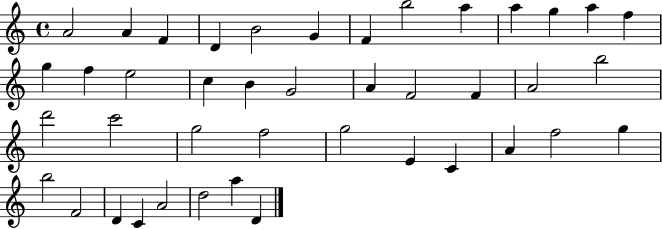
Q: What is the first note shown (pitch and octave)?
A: A4